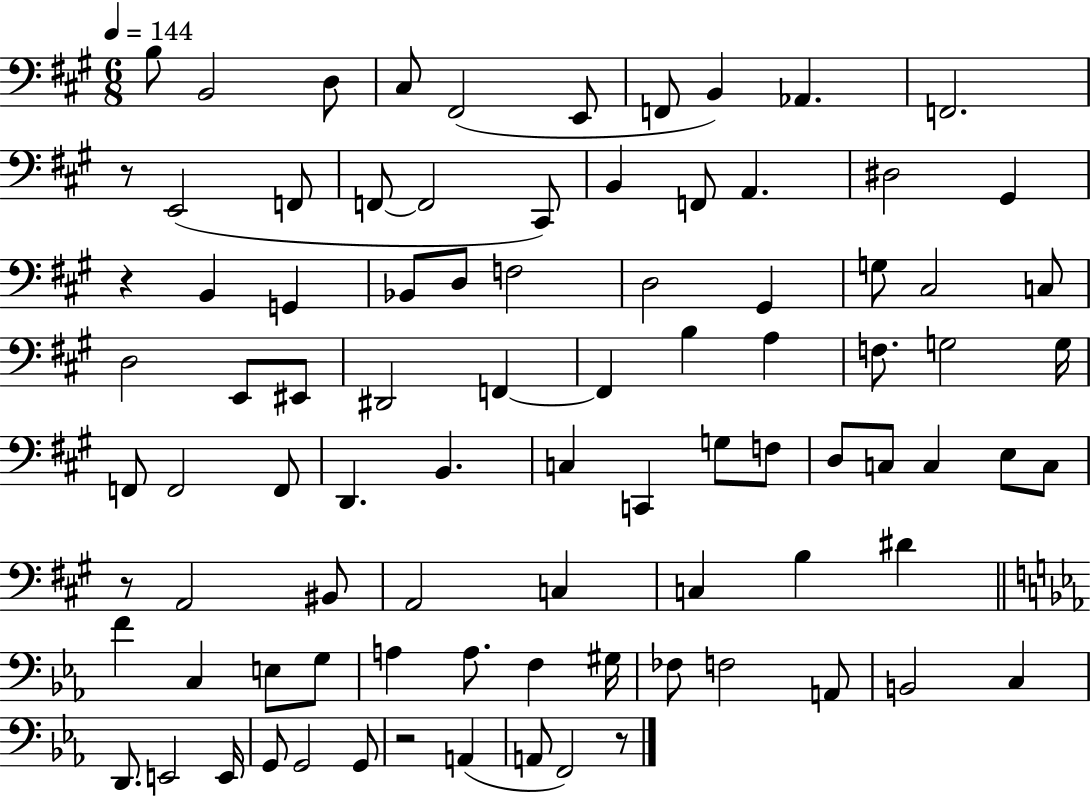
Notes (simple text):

B3/e B2/h D3/e C#3/e F#2/h E2/e F2/e B2/q Ab2/q. F2/h. R/e E2/h F2/e F2/e F2/h C#2/e B2/q F2/e A2/q. D#3/h G#2/q R/q B2/q G2/q Bb2/e D3/e F3/h D3/h G#2/q G3/e C#3/h C3/e D3/h E2/e E#2/e D#2/h F2/q F2/q B3/q A3/q F3/e. G3/h G3/s F2/e F2/h F2/e D2/q. B2/q. C3/q C2/q G3/e F3/e D3/e C3/e C3/q E3/e C3/e R/e A2/h B#2/e A2/h C3/q C3/q B3/q D#4/q F4/q C3/q E3/e G3/e A3/q A3/e. F3/q G#3/s Fb3/e F3/h A2/e B2/h C3/q D2/e. E2/h E2/s G2/e G2/h G2/e R/h A2/q A2/e F2/h R/e